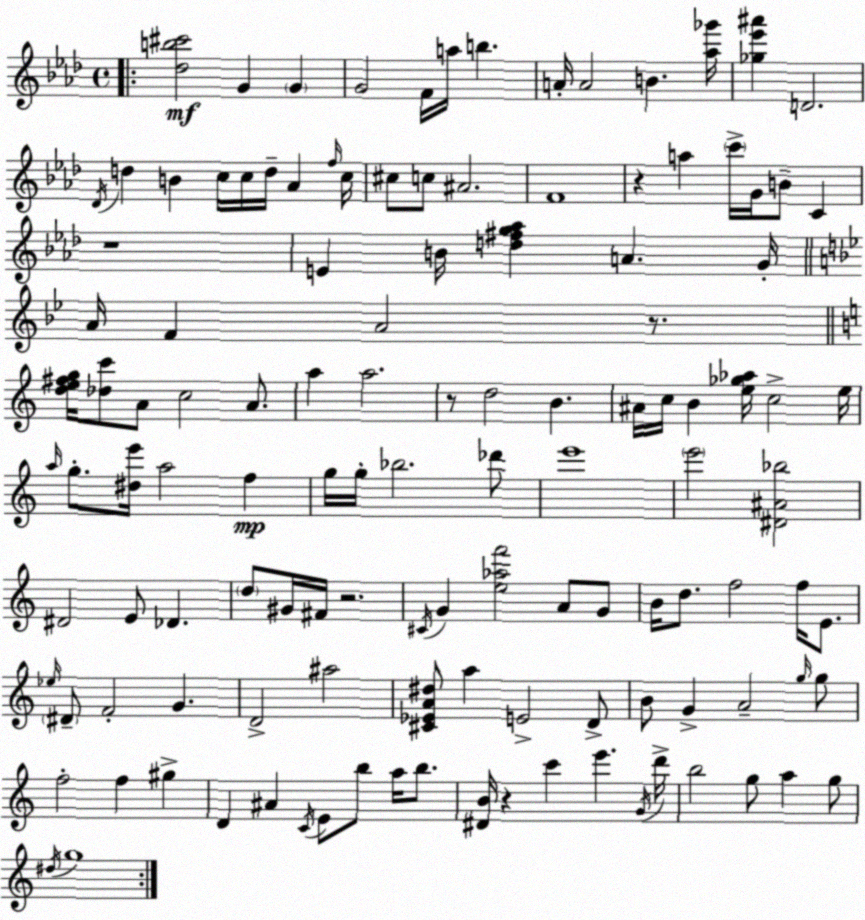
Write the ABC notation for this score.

X:1
T:
M:C
L:1/8
K:Fm
|: !mf![d=b^c']4 G2 G2 | G4 F/2 =a/2 =b3 | .=A/2 =A4 =B3 [_a_g']/2 | [_ge'^a']2 =D6 |
{/D/2} =d2 =B2 c/2 c/2 !tenuto!=d/2 A2 {f/2} c/2 | ^c =c ^A6 | F8 | z2 =a2 !accent!c'/2 G/2 !tenuto!=B C2 |
z8 | =E2 =B/2 [=d^fga]2 =A3 .G/2 ||
K:Bb
A/2 F2 A4 z3/2 ||
K:C
[de^fg]/2 [_dc'] A c4 A3/2 | a2 a6 | z d4 B3 | ^A/2 c/2 B2 [e_g_a]/2 !accent!c4 e/2 |
{a/2} .g3/2 [^de']/2 a4 !mp!f2 | g/2 .g/2 _b6 _d' | e'8 | e'4 [^D^A_b]4 |
^D4 E _D3 | d ^G/2 ^F/2 z6 | {/^C/2} G2 [e_af']4 =A G | B/2 d3/2 f4 f/2 E3/2 |
{_e/2} !tenuto!^D .F4 G3 | !accent!D4 ^a4 | [^C_EA^d] a2 !accent!=E4 !accent!=D | B !accent!G2 !tenuto!A4 {g/2} g |
.f4 f2 !accent!^g2 | D2 ^A2 {/C/2} E b =a/2 b3/2 | [^DB]/2 z2 c'2 e'3 {/G/2} !accent!=d'/2 | b4 g a2 g |
{/^d/2} g8 :|